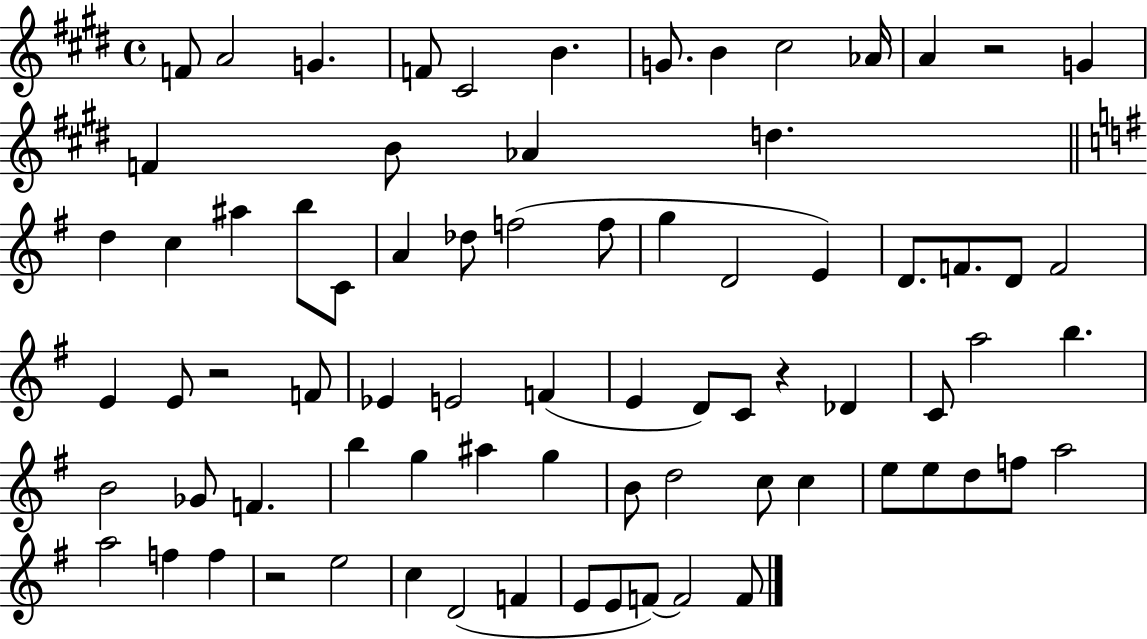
X:1
T:
M:C
L:1/8
K:E
=F A4 =G3 | =F C4 B3 | =G3/2 B2 c4 _A/2 | A2 z4 =G2 |
=F2 B _A2 =d3 ||
K:Em
d2 c2 ^a2 b C | A2 _d (=f4 =f | g2 D4 E2) | D3/2 =F3/2 D =F4 |
E2 E z4 =F | _E2 =E4 (=F2 | E2 D) C z2 _D2 | C a4 b3 |
B4 _G =F3 | b2 g2 ^a2 g2 | B d4 c c2 | e e d =f a4 |
a4 =f2 =f2 | z4 e4 | c2 (D4 =F2 | E E =F-) =F4 =F |]